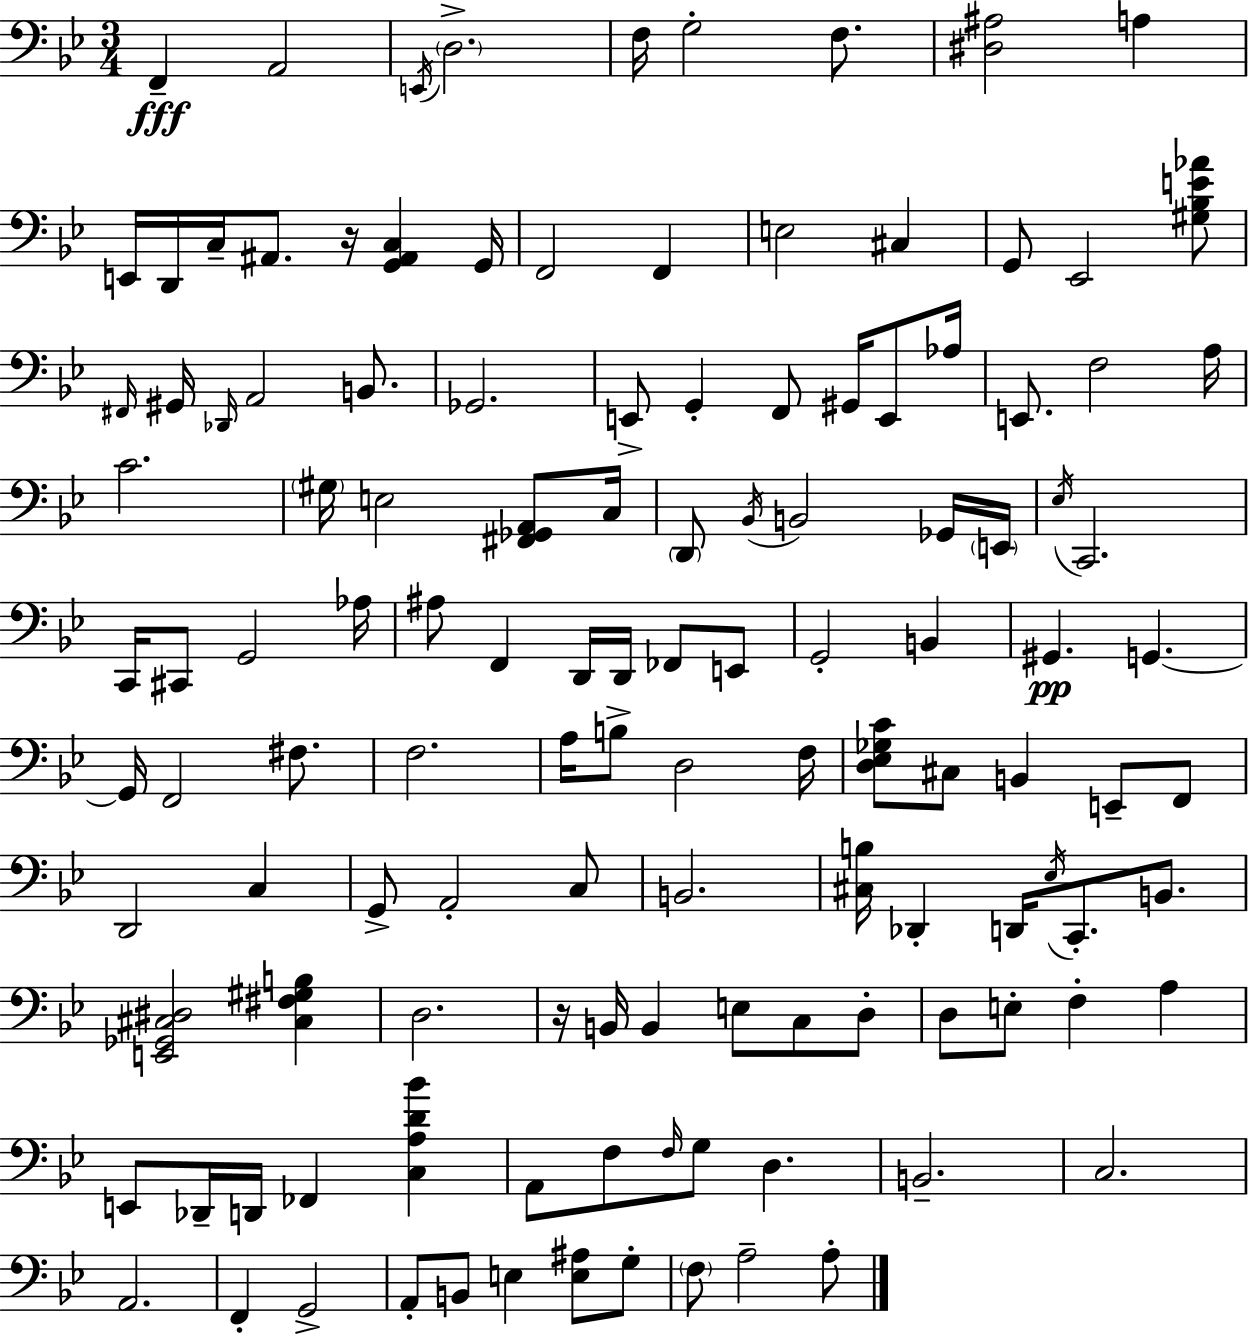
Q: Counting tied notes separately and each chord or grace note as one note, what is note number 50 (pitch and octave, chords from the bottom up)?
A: C2